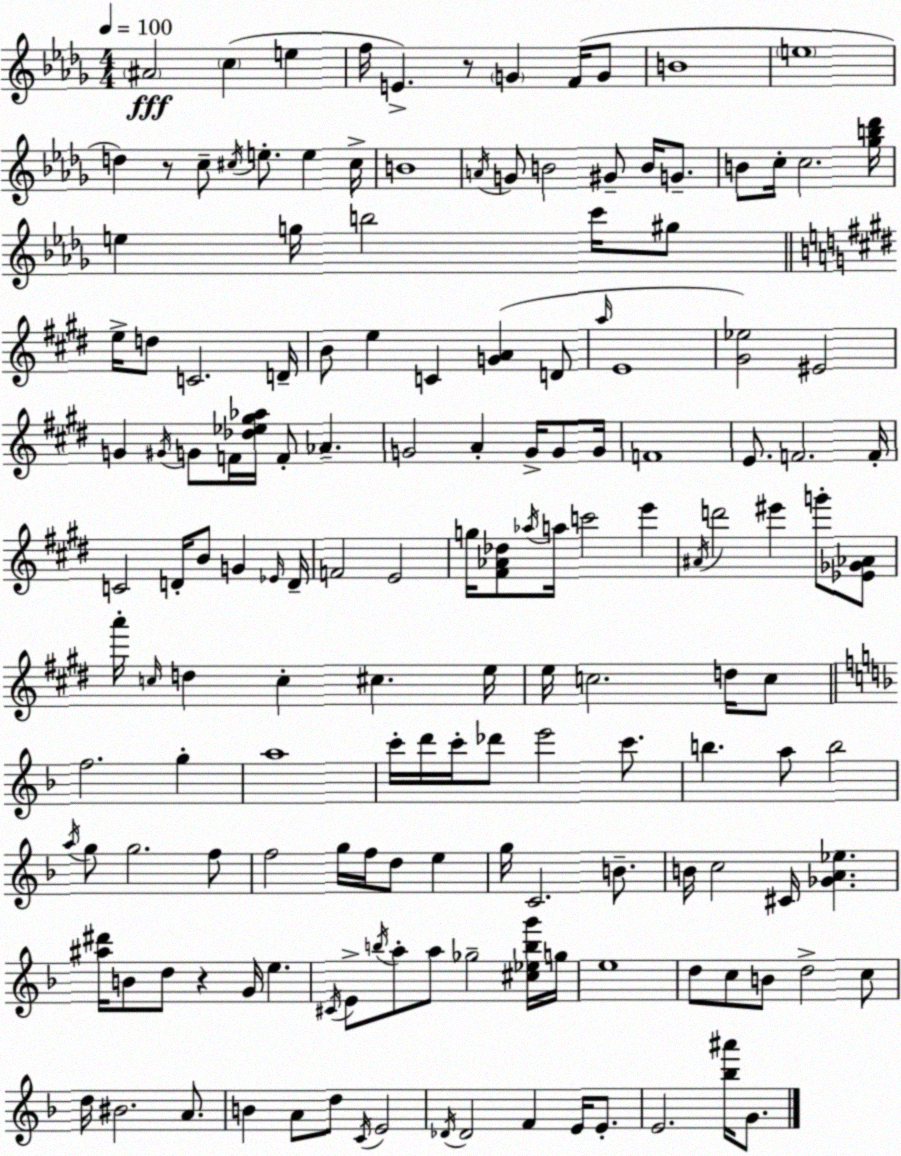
X:1
T:
M:4/4
L:1/8
Q:1/4=100
K:Bbm
!fff!^A4 (c2 =e2 | f/2 !accent!=E3) z =G2 (F/2 =G | =B8 | =e8 |
=d2) z !tenuto!c {/^c/2} .=e3/2 =e2 !accent!^c/2 | =B8 | {/=A/2} =G =B4 !tenuto!^G =B/2 !tenuto!=G3/2 | =B .c/2 c6 [g=bd']/2 |
=e2 =g/2 =b4 c'/2 ^g ||
K:E
!accent!e/2 =d =C6 !tenuto!=D/2 | B e2 =C2 ([=GA]2 =D | {a/2} E8 | [G_e]4) ^E4 |
=G2 {/^G/2} =G =F/2 [_d_e^g_a]/2 .=F !tenuto!_A3 | =G4 .A2 !accent!=G/2 =G =G/2 | =F8 | E3/2 =F6 .=F/2 |
=C4 .=D/2 B =G2 {_E/2} !tenuto!=D/2 | =F4 E4 | =g/2 [F_A_d] {/_a/2} =a/2 =c'4 e'2 | {/^A/2} =d'4 ^e'2 .=g' [_E_G_A] |
.a'/2 {=c/2} =d2 .=c2 ^c3 e/2 | e/2 =c6 =d/2 =c ||
K:F
f6 .g2 | a8 | .c'/2 d'/2 .c'/2 _d' e'4 c'3/2 | =b3 a =b4 |
{/a/2} g g6 f | f4 g/2 f/2 d e2 | g/2 C6 !tenuto!=B3/2 | =B/2 c4 ^C/2 [_GA_e]3 |
[^a^d']/2 =B =d z2 G/2 e3 | {/^C/2} !accent!E {/=b/2} .a a !tenuto!_g4 [^c_e=b=g']/2 =g/2 | e8 | d c =B !accent!d4 c |
d/2 ^B6 A3/2 | =B2 A d {/C/2} E4 | {/_D/2} _D4 F2 E/2 .E3/2 | E6 [b^a']/2 G3/2 |]